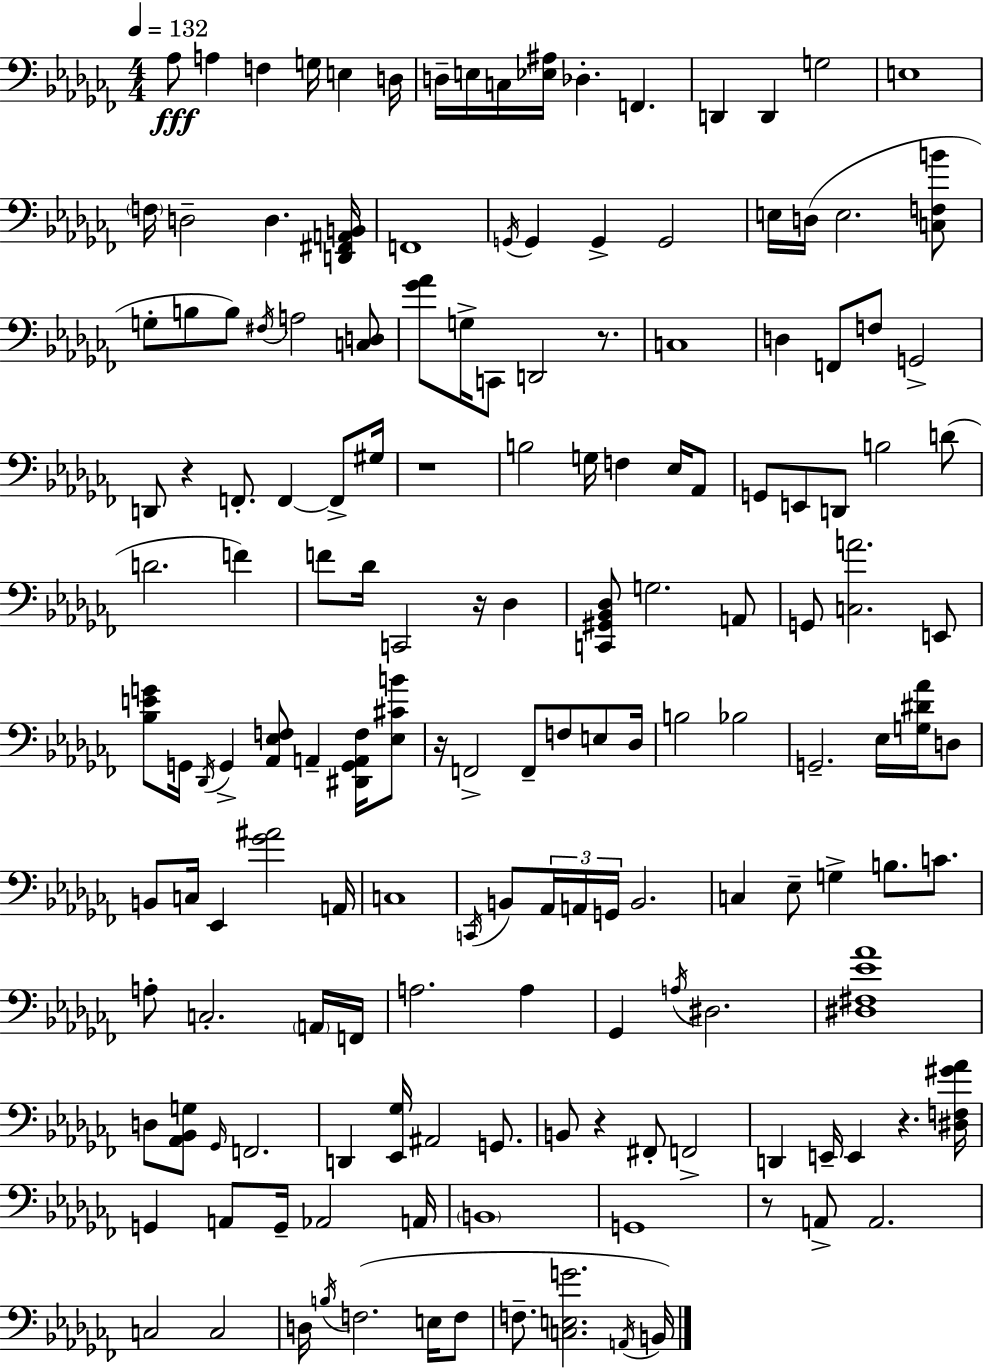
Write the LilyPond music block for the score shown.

{
  \clef bass
  \numericTimeSignature
  \time 4/4
  \key aes \minor
  \tempo 4 = 132
  aes8\fff a4 f4 g16 e4 d16 | d16-- e16 c16 <ees ais>16 des4.-. f,4. | d,4 d,4 g2 | e1 | \break \parenthesize f16 d2-- d4. <d, fis, a, b,>16 | f,1 | \acciaccatura { g,16 } g,4 g,4-> g,2 | e16 d16( e2. <c f b'>8 | \break g8-. b8 b8) \acciaccatura { fis16 } a2 <c d>8 | <ges' aes'>8 g16-> c,8 d,2 r8. | c1 | d4 f,8 f8 g,2-> | \break d,8 r4 f,8.-. f,4~ f,8-> gis16 | r1 | b2 g16 f4 ees16 aes,8 | g,8 e,8 d,8 b2 d'8( | \break d'2. f'4) | f'8 des'16 c,2 r16 des4 | <c, gis, bes, des>8 g2. a,8 | g,8 <c a'>2. e,8 | \break <bes e' g'>8 g,16 \acciaccatura { des,16 } g,4-> <aes, ees f>8 a,4-- <dis, g, a, f>16 <ees cis' b'>8 | r16 f,2-> f,8-- f8 e8 des16 | b2 bes2 | g,2.-- ees16 <g dis' aes'>16 d8 | \break b,8 c16 ees,4 <ges' ais'>2 a,16 | c1 | \acciaccatura { c,16 } b,8 \tuplet 3/2 { aes,16 a,16 g,16 } b,2. | c4 ees8-- g4-> b8. c'8. | \break a8-. c2.-. \parenthesize a,16 f,16 | a2. a4 | ges,4 \acciaccatura { a16 } dis2. | <dis fis ees' aes'>1 | \break d8 <aes, bes, g>8 \grace { ges,16 } f,2. | d,4 <ees, ges>16 ais,2 g,8. | b,8 r4 fis,8-. f,2-> | d,4 e,16-- e,4 r4. <dis f gis' aes'>16 | \break g,4 a,8 g,16-- aes,2 a,16 | \parenthesize b,1 | g,1 | r8 a,8-> a,2. | \break c2 c2 | d16 \acciaccatura { b16 } f2.( e16 f8 | f8.-- <c e g'>2. \acciaccatura { a,16 }) b,16 | \bar "|."
}